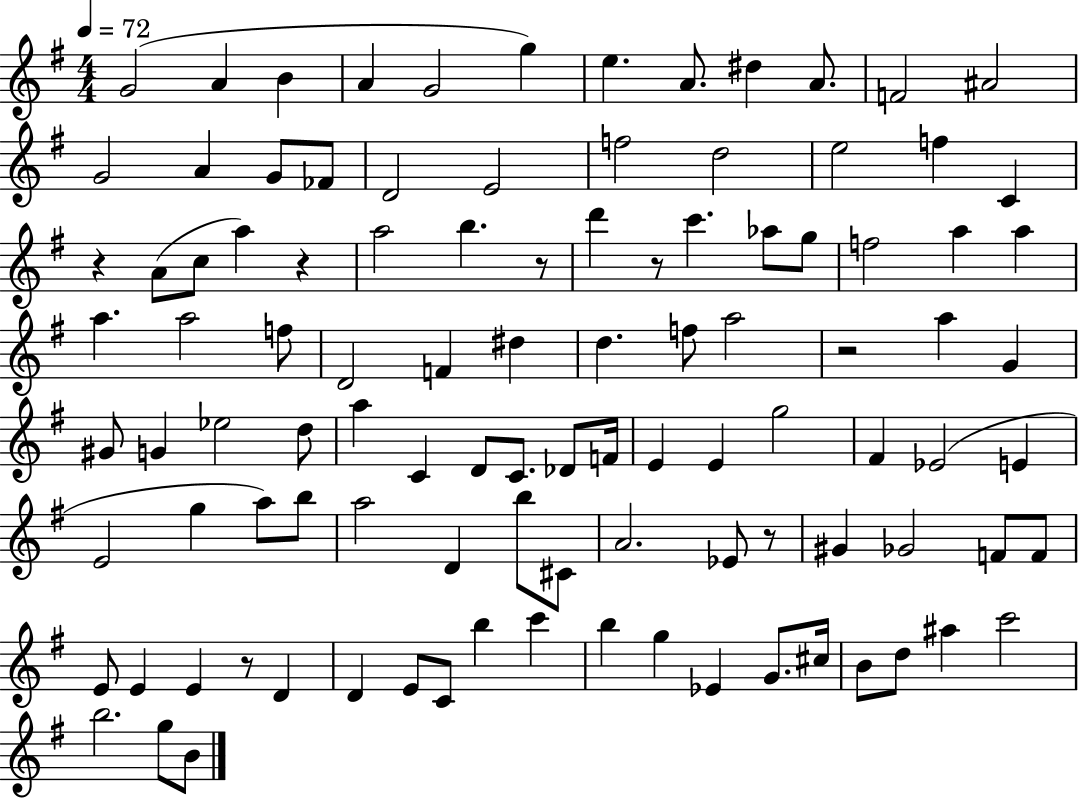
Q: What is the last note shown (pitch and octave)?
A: B4